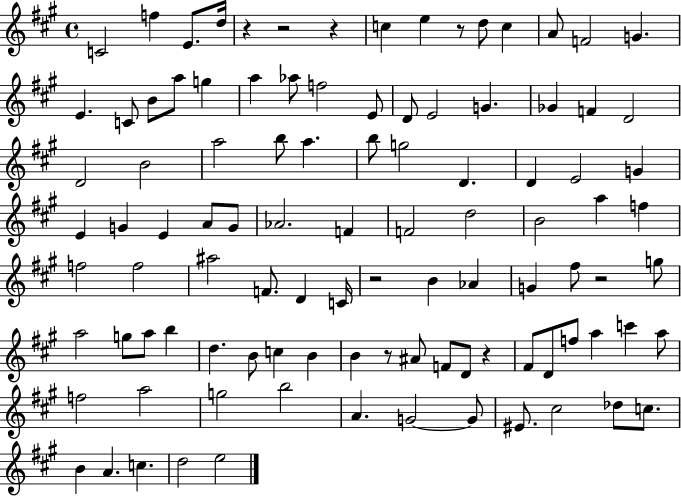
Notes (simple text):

C4/h F5/q E4/e. D5/s R/q R/h R/q C5/q E5/q R/e D5/e C5/q A4/e F4/h G4/q. E4/q. C4/e B4/e A5/e G5/q A5/q Ab5/e F5/h E4/e D4/e E4/h G4/q. Gb4/q F4/q D4/h D4/h B4/h A5/h B5/e A5/q. B5/e G5/h D4/q. D4/q E4/h G4/q E4/q G4/q E4/q A4/e G4/e Ab4/h. F4/q F4/h D5/h B4/h A5/q F5/q F5/h F5/h A#5/h F4/e. D4/q C4/s R/h B4/q Ab4/q G4/q F#5/e R/h G5/e A5/h G5/e A5/e B5/q D5/q. B4/e C5/q B4/q B4/q R/e A#4/e F4/e D4/e R/q F#4/e D4/e F5/e A5/q C6/q A5/e F5/h A5/h G5/h B5/h A4/q. G4/h G4/e E#4/e. C#5/h Db5/e C5/e. B4/q A4/q. C5/q. D5/h E5/h